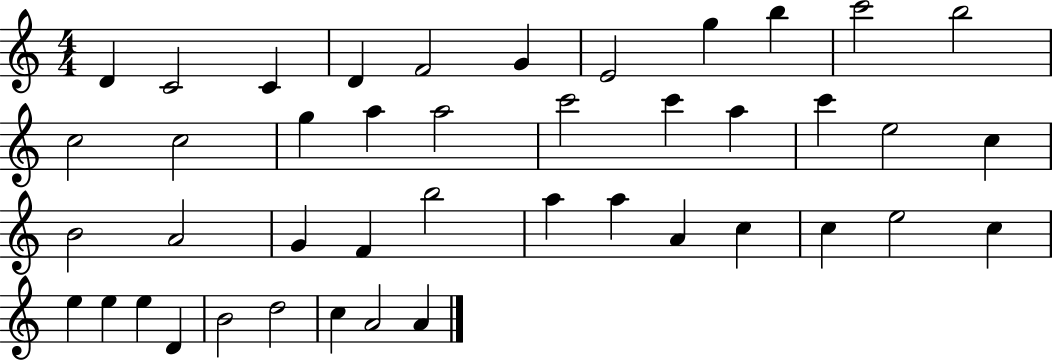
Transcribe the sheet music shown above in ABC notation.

X:1
T:
M:4/4
L:1/8
K:C
D2 C4 C2 | D2 F4 G2 | E4 g2 b2 | c'4 b4 |
c4 c4 | g2 a2 a4 | c'4 c'2 a2 | c'2 e4 c2 |
B4 A4 | G2 F2 b4 | a2 a2 A2 c2 | c2 e4 c2 |
e2 e2 e2 D2 | B4 d4 | c2 A4 A2 |]